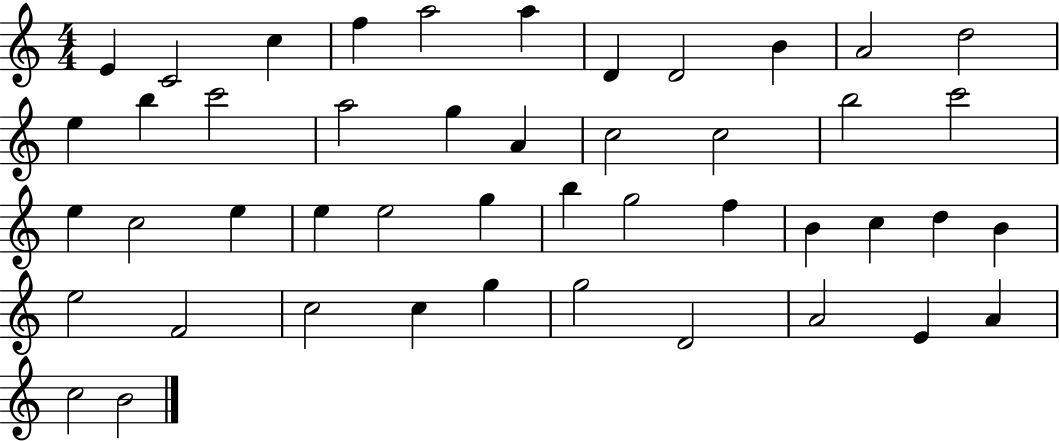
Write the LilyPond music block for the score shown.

{
  \clef treble
  \numericTimeSignature
  \time 4/4
  \key c \major
  e'4 c'2 c''4 | f''4 a''2 a''4 | d'4 d'2 b'4 | a'2 d''2 | \break e''4 b''4 c'''2 | a''2 g''4 a'4 | c''2 c''2 | b''2 c'''2 | \break e''4 c''2 e''4 | e''4 e''2 g''4 | b''4 g''2 f''4 | b'4 c''4 d''4 b'4 | \break e''2 f'2 | c''2 c''4 g''4 | g''2 d'2 | a'2 e'4 a'4 | \break c''2 b'2 | \bar "|."
}